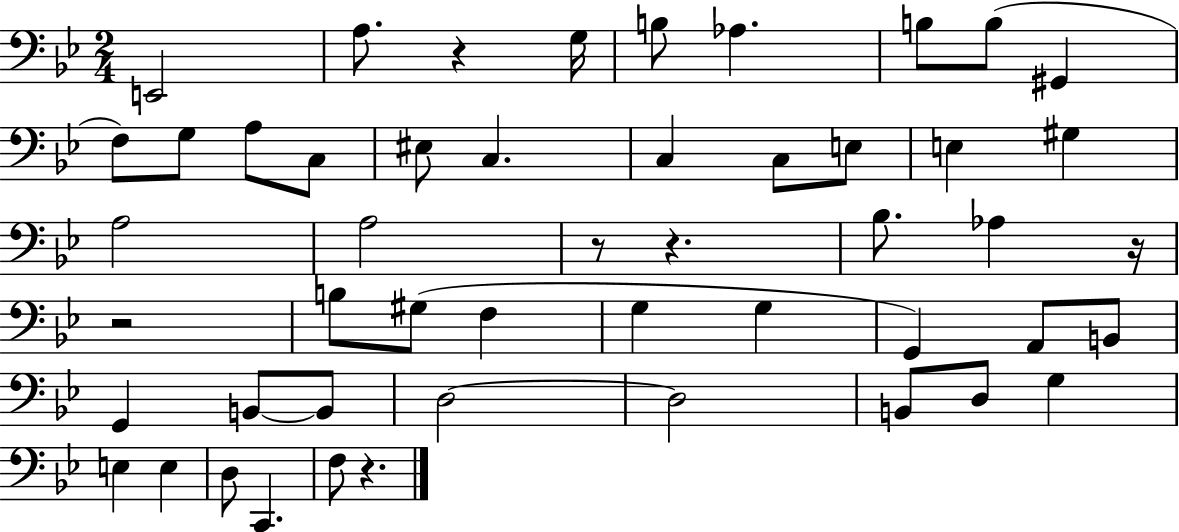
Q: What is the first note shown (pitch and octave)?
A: E2